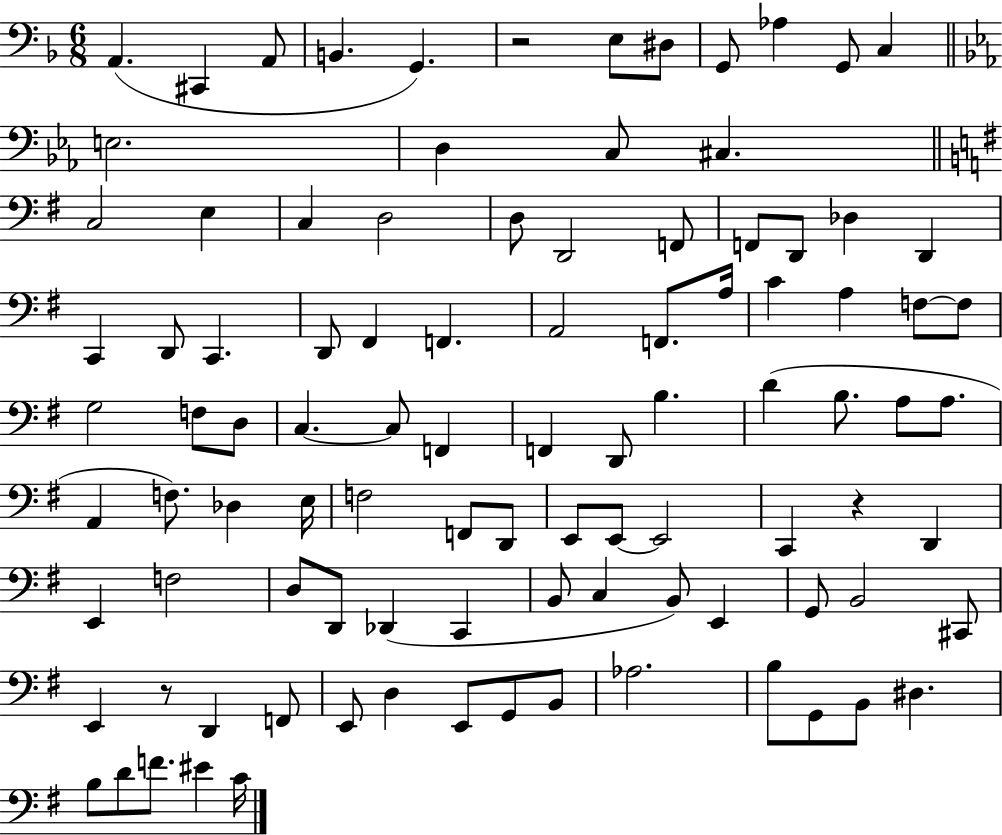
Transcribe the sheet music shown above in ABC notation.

X:1
T:
M:6/8
L:1/8
K:F clef=bass
(A,,3 ^C,,2 A,, | =B,,3 G,,3) | z4 E, ^D, | G,, _A,2 G,, C,2 ||
K:Eb clef=bass
=E,6 | D,2 C, ^C,3 ||
K:G clef=bass
C,4 E,2 | C,2 D,4 | D, D,,4 =F,, | =F,, D,, _D,2 =D,,2 |
C,,2 D,, C,,3 | D,, F,,2 =F,,3 | A,,4 =F,,3/2 A,/2 | C2 A,2 =F,- =F, |
G,4 =F, D, | C,3- C, =F,,2 | =F,,2 D,, B,3 | (D2 B,3/2 A, A,3/2 |
A,,2 =F,3/2) _D,2 E,/2 | =F,4 =F,, D,, | E,, E,,- E,,4 | C,,2 z2 D,,2 |
E,,2 =F,4 | D, D,, (_D,,2 C,,2 | B,, C,2 B,,) E,,2 | G,, B,,4 ^C,, |
E,,2 z D,,2 =F,, | E,, D,2 E,, G,, B,, | _A,6 | B, G,, B,, ^D,3 |
B, D =F3/2 ^E2 C/2 |]